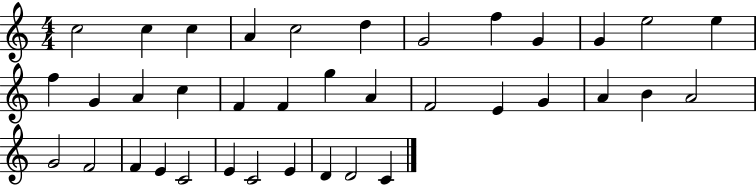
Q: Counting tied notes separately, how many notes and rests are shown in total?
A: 37